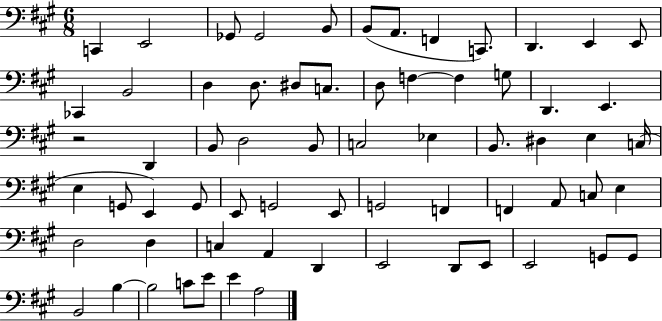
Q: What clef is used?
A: bass